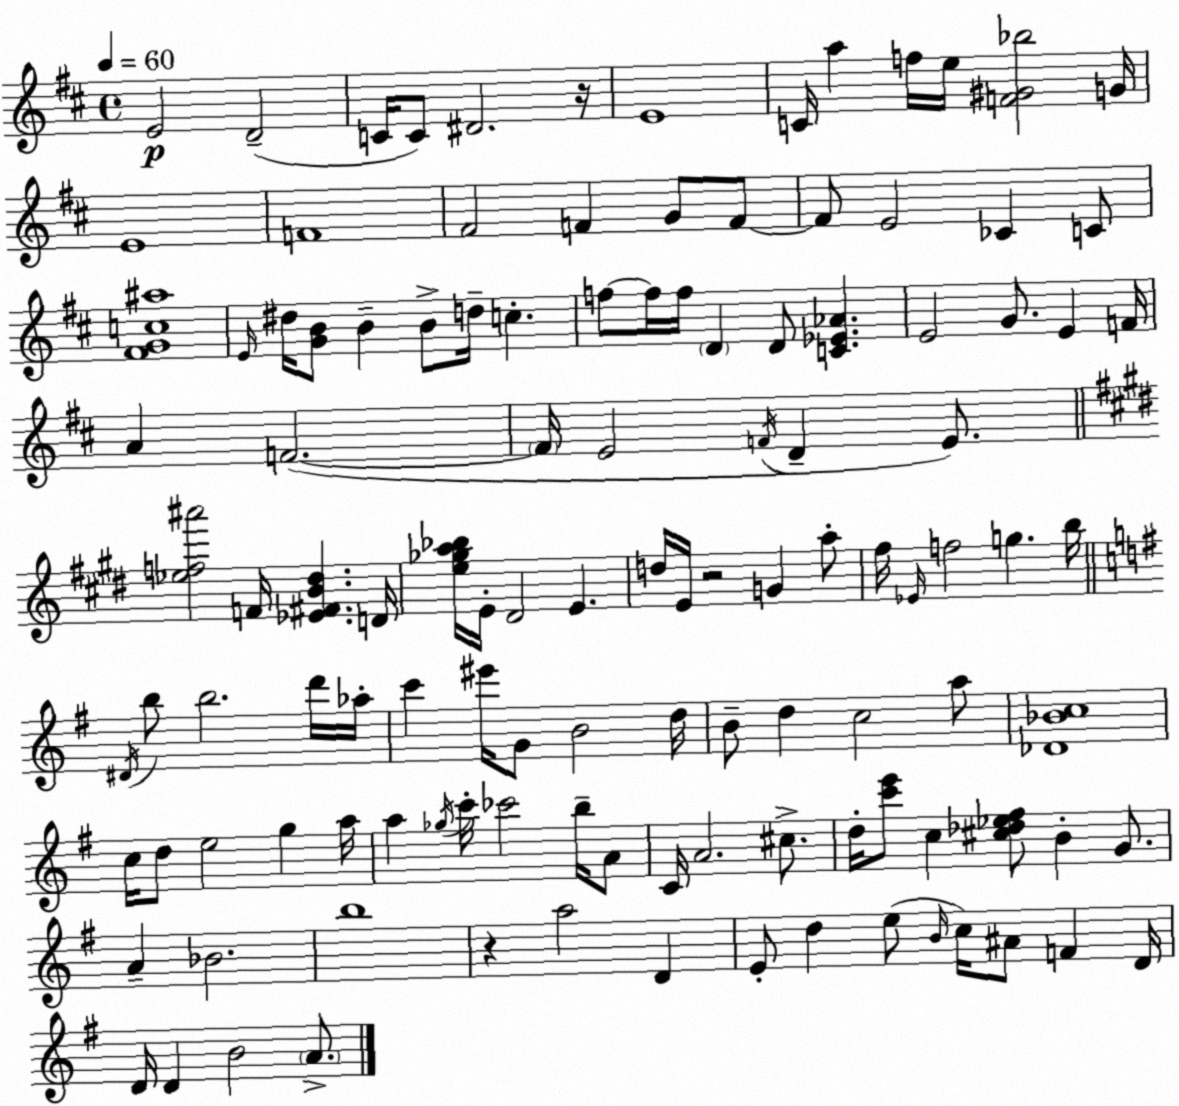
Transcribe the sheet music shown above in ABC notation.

X:1
T:
M:C
L:1/8
Q:1/4=60
K:D
!p!E4 (!tenuto!D4 | =C/2 =C) ^D6 z/2 | E8 | =C/2 a2 =f/2 e/2 [=F^G_b]4 =G/2 |
E8 | =F8 | F4 =F2 G =F- | =F E4 _C2 =C |
[FG=c^a]8 | {E/2} ^d/2 [GB] !tenuto!B2 !accent!B !tenuto!=d/2 .=c3 | =f- =f/2 =f/2 D2 D [=C_E_A]3 | E4 G3/2 E2 =F/2 |
A2 (=F6- | =F/2 E4 {/=F/2} !tenuto!D2 E3/2) ||
K:E
[_e=f^a']4 =F/2 [_E^FBd]3 =D/2 | [e_ga_b]/2 .E/2 D4 E3 | =d/2 E/2 z4 =G2 .a | f/2 {_E/2} =f4 =g3 b/2 ||
K:G
{/^D/2} b b6 =d'/2 ._a/2 | c'2 ^e'/2 G B4 d/2 | !tenuto!B d2 c4 a | [_D_Bc]8 |
c/2 d e4 g2 a/2 | a2 {/_g/2} .c'/2 _c'4 !tenuto!b/2 A | C/2 A6 !accent!^c3/2 | .d/2 [c'e'] c2 [^c_d_ef] .B2 G3/2 |
!tenuto!A2 _B6 | b8 | z2 a4 D2 | .E d2 (e {B/2} c/2) ^A =F2 D/2 |
D/2 D2 B4 !accent!A3/2 |]